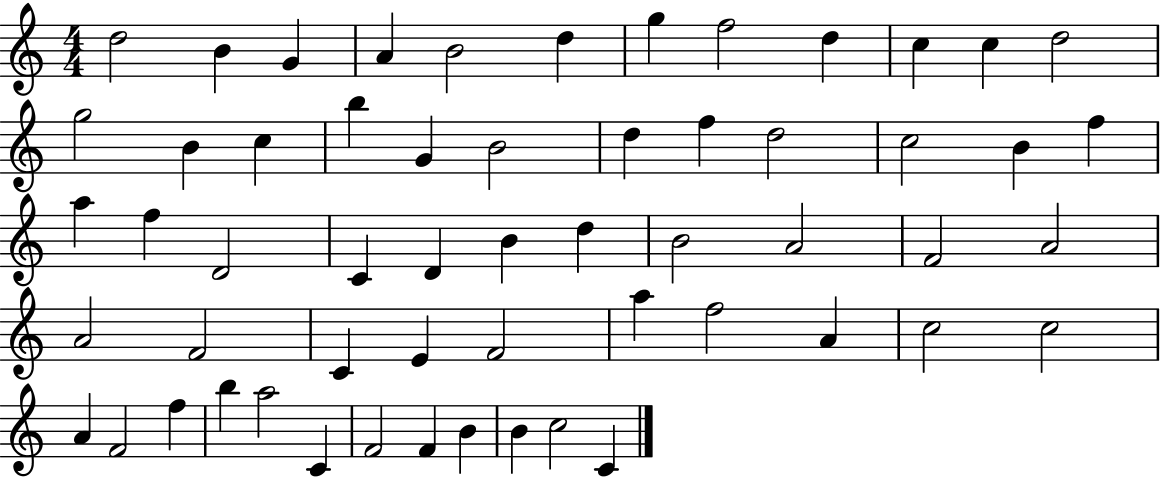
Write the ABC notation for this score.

X:1
T:
M:4/4
L:1/8
K:C
d4 B2 G2 | A2 B4 d2 | g2 f4 d2 | c2 c2 d4 |
g4 B2 c2 | b2 G2 B4 | d2 f2 d4 | c4 B2 f2 |
a2 f2 D4 | C2 D2 B2 d2 | B4 A4 | F4 A4 |
A4 F4 | C2 E2 F4 | a2 f4 A2 | c4 c4 |
A2 F4 f2 | b2 a4 C2 | F4 F2 B2 | B2 c4 C2 |]